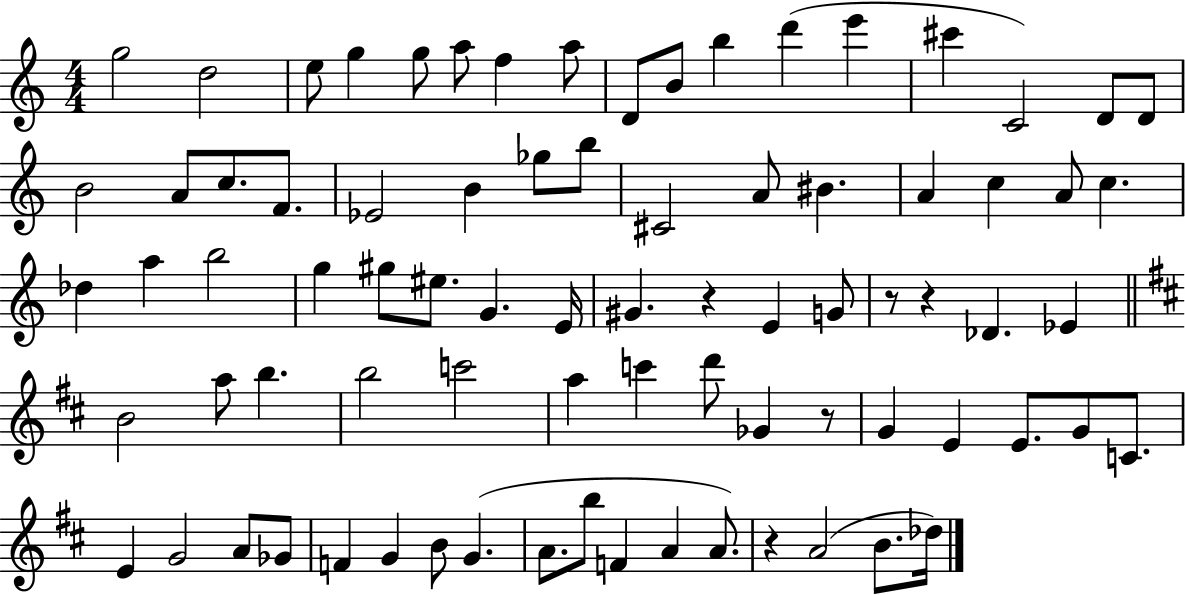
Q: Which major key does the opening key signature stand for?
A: C major